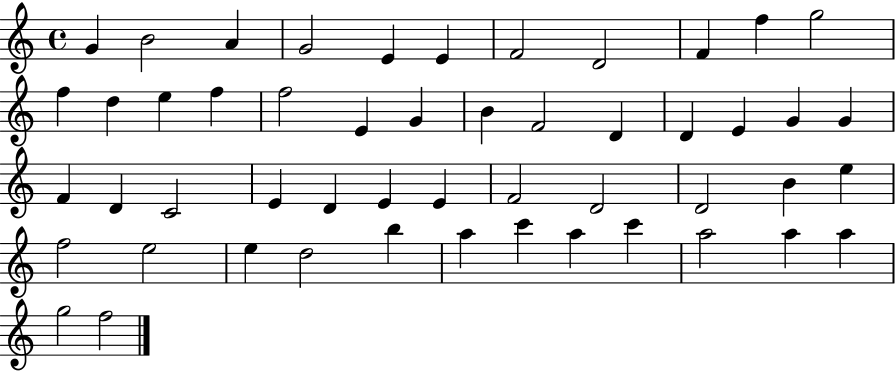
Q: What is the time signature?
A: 4/4